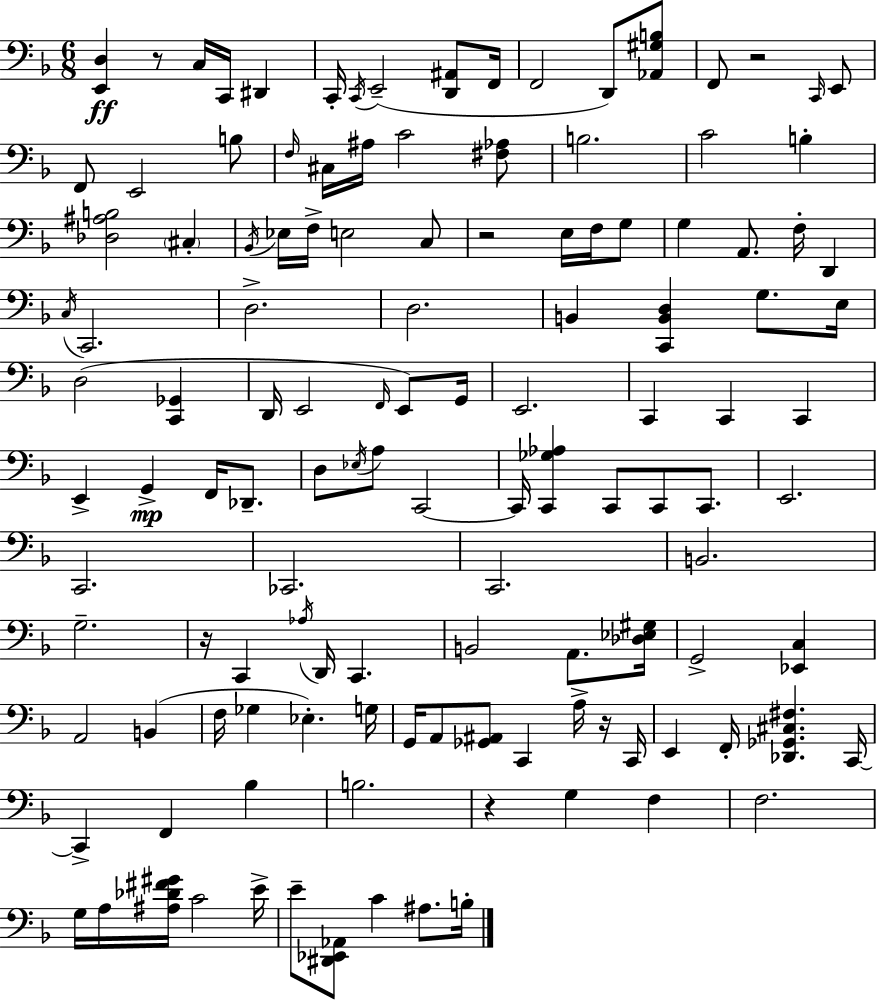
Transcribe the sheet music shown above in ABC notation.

X:1
T:
M:6/8
L:1/8
K:F clef=bass
!ff![E,,D,]2 z C,/2 C,,/2 ^D,,2 | .C,,/2 {/C,,/2} (!tenuto!E,,4 [D,,^A,,] F,,/2 | F,,4 D,,) [_A,,^G,=B,] | F,, z4 {C,,/2} E,, |
F,, E,,4 =B, | {F,/2} ^C,/2 ^A,/2 =C4 [^F,_A,] | =B,6 | C4 .=B,2 |
[_D,^A,=B,]4 .^C,2 | {/B,,/2} _E,/2 !accent!F,/2 =E,4 C, | z4 E,/2 F,/2 G, | G,2 A,,3/2 .F,/2 D,,2 |
{/C,/2} C,,6 | !accent!D,6 | D,6 | =B,,2 [C,,=B,,D,]2 G,3/2 E,/2 |
(D,4 [C,,_G,,]2 | D,,/2 E,,4 {F,,/2} E,,) G,,/2 | E,,6 | C,,2 C,,2 C,,2 |
!accent!E,,2 !mp!!accent!G,,2 F,,/2 !tenuto!_D,,3/2 | D, {/_E,/2} A, C,,4- | C,,/2 [C,,_G,_A,]2 C,, C,, C,,3/2 | E,,6 |
C,,6 | _C,,6 | C,,6 | =B,,6 |
!tenuto!G,6 | z/2 C,,2 {/_A,/2} D,,/2 C,,3 | =B,,4 A,,3/2 [_D,_E,^G,]/2 | !accent!G,,4 [_E,,C,]2 |
A,,4 (=B,,2 | F,/2 _G,2 ._E,3) =G,/2 | G,,/2 A,, [_G,,^A,,] C,,2 !accent!=A,/2 z/2 C,,/2 | E,,2 .F,,/2 [_D,,_G,,^C,^F,]3 =C,,/2- |
!accent!C,,2 F,,2 B,2 | =B,6 | z2 G,2 F,2 | F,6 |
G,/2 A,/2 [^A,_D^F^G]/2 C4 !accent!E/2 | !tenuto!E [^D,,_E,,_A,,] C2 ^A,3/2 .=B,/2 |]